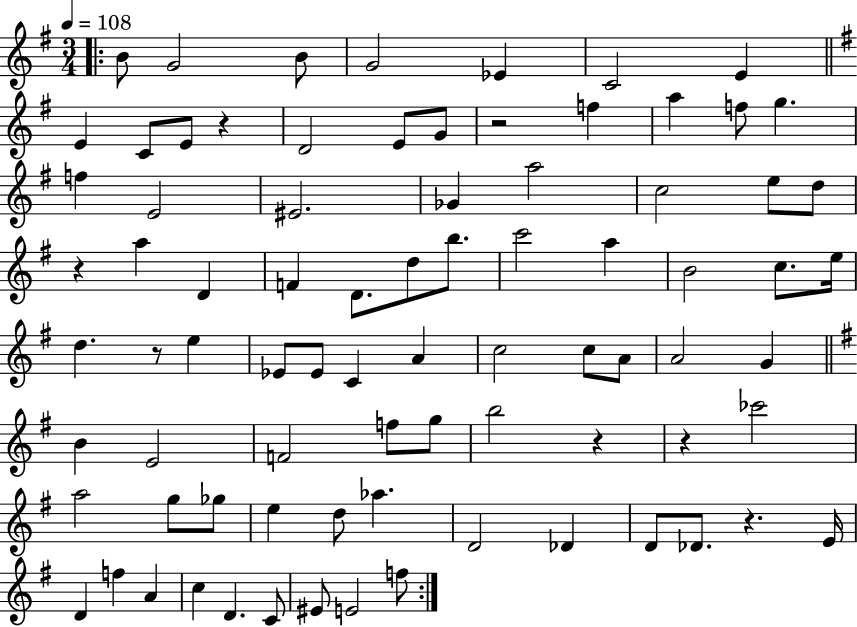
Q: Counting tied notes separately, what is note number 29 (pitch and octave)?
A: D4